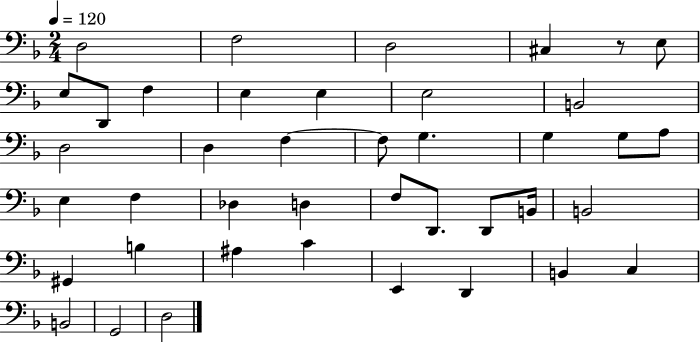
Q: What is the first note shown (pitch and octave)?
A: D3